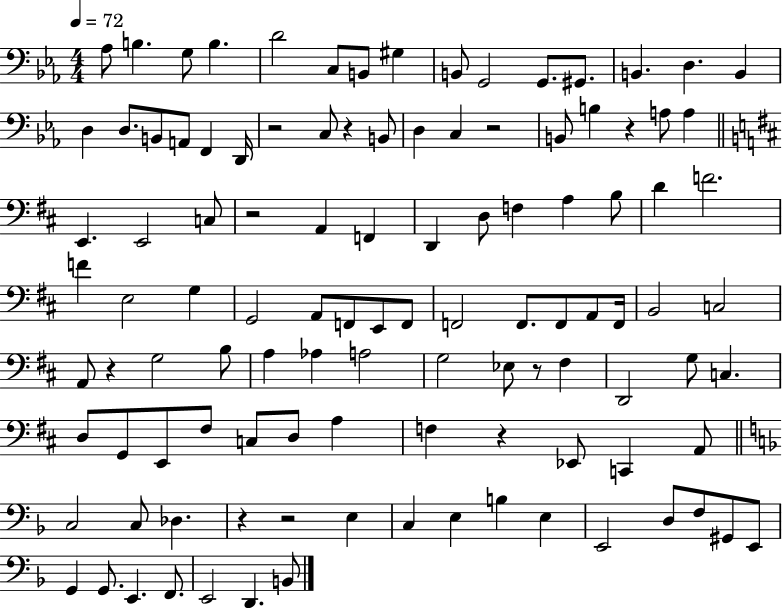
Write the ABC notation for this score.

X:1
T:
M:4/4
L:1/8
Q:1/4=72
K:Eb clef=bass
A, =B,3 G, =B,3 | D4 C, =B,, ^G,2 | =B,, G,,4 G,,3/2 ^G,,3/2 | =B,,3 D,3 =B,,2 |
D,2 D,3/2 =B,, =A,, F,,2 D,,/2 | z4 C, z2 =B,, | D,2 C,2 z4 | =B,, =B,2 z2 =A, =A,2 ||
K:Bm clef=bass
E,,3 E,,4 =C, | z4 A,,2 =F,,2 | D,,2 D, =F,2 A,2 B, | D2 =F6 |
=F2 E,4 G,2 | G,,4 A,, =F,, E,, =F,, | =F,,4 =F,,3/2 =F,, A,, =F,,/2 | B,,4 =C,4 |
A,, z2 G,4 B, | A,2 _A,2 =A,4 | G,4 _E, z F,2 | D,,4 G, =C,3 |
D, G,, E,, F, =C, D, A,2 | =F,2 z2 _E,, =C,,2 A,, ||
K:F clef=bass
C,4 C, _D,3 | z2 z4 E,2 | C,2 E,2 =B,2 E,2 | E,,4 D, F, ^G,, E,, |
G,,2 G,,3/2 E,,3 F,,3/2 | E,,4 D,,3 =B,, |]